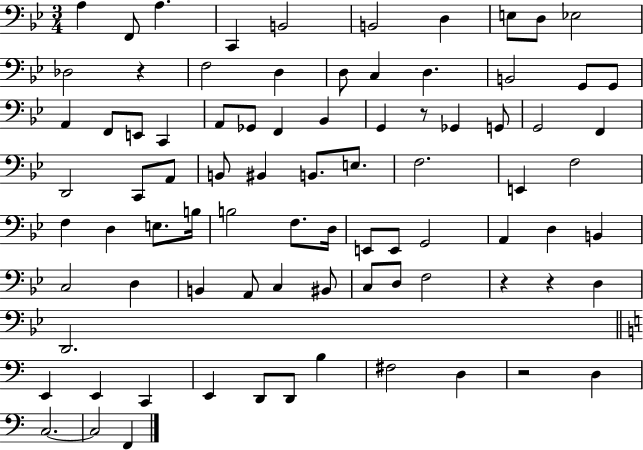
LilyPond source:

{
  \clef bass
  \numericTimeSignature
  \time 3/4
  \key bes \major
  a4 f,8 a4. | c,4 b,2 | b,2 d4 | e8 d8 ees2 | \break des2 r4 | f2 d4 | d8 c4 d4. | b,2 g,8 g,8 | \break a,4 f,8 e,8 c,4 | a,8 ges,8 f,4 bes,4 | g,4 r8 ges,4 g,8 | g,2 f,4 | \break d,2 c,8 a,8 | b,8 bis,4 b,8. e8. | f2. | e,4 f2 | \break f4 d4 e8. b16 | b2 f8. d16 | e,8 e,8 g,2 | a,4 d4 b,4 | \break c2 d4 | b,4 a,8 c4 bis,8 | c8 d8 f2 | r4 r4 d4 | \break d,2. | \bar "||" \break \key c \major e,4 e,4 c,4 | e,4 d,8 d,8 b4 | fis2 d4 | r2 d4 | \break c2.~ | c2 f,4 | \bar "|."
}